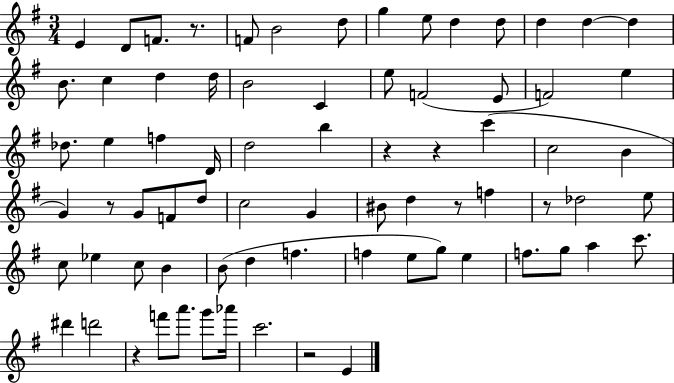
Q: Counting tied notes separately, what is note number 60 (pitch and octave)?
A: D#6